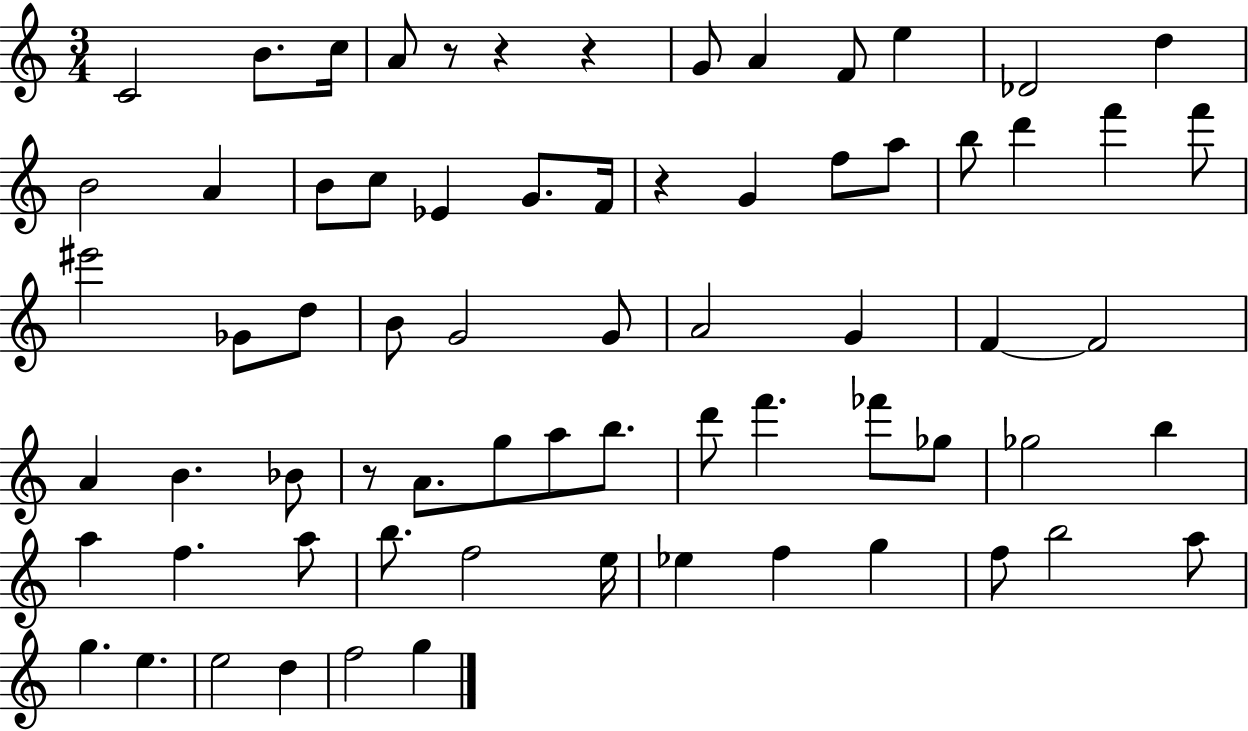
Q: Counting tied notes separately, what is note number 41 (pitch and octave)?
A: B5